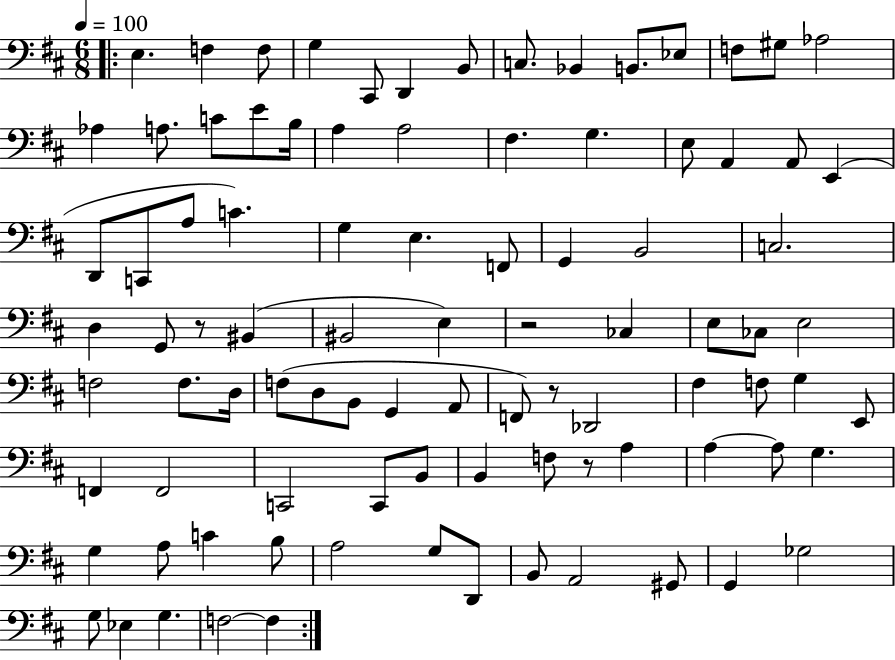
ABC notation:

X:1
T:
M:6/8
L:1/8
Q:1/4=100
K:D clef=bass
|: E,3 =F,2 =F, | G,2 C,, D,,2 B,, | =C,3/2 _B,,2 =B,,3/2 _E, | =F, ^G, _A,4 |
_A,2 =A,3/2 =C E B,/2 | A,2 A,4 | F,3 G,3 | E, A,,2 A,, (E,,2 |
D,, =C,, A, =C3) | G,2 E,3 =F,, | G,,2 B,,4 | =C,6 |
D,2 G,, z (^B,,2 | ^B,,4 E,2) | z4 _C,2 | E, _C, E,4 |
=F,4 =F,3/2 D,/2 | (=F, D, B,, G,,2 A,, | =F,,) z _D,,4 | F,2 =F, G,2 E,, |
=F,,2 =F,,4 | =C,,4 =C,, B,, | B,,2 =F, z A,2 | A,2- A, G,3 |
G,2 A, =C2 B, | A,4 G, D,, | B,, A,,4 ^G,, | G,,2 _G,4 |
G, _E,2 G,3 | =F,4- =F,2 :|